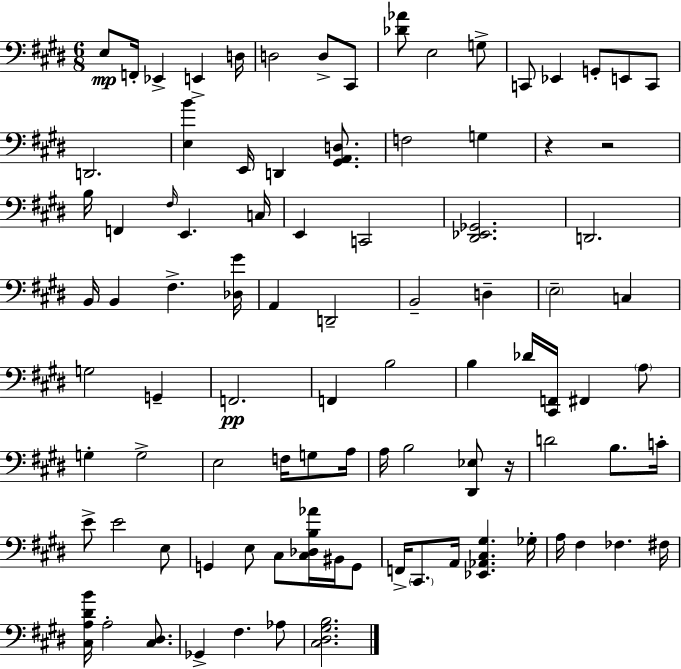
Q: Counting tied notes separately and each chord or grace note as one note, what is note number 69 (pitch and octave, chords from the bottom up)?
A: E3